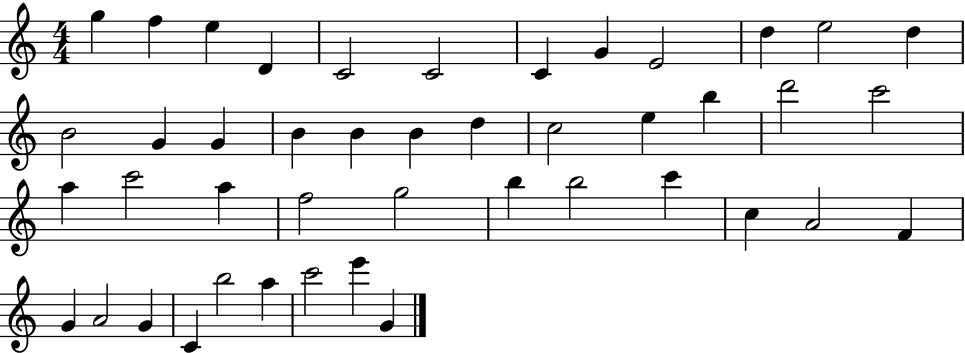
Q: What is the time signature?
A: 4/4